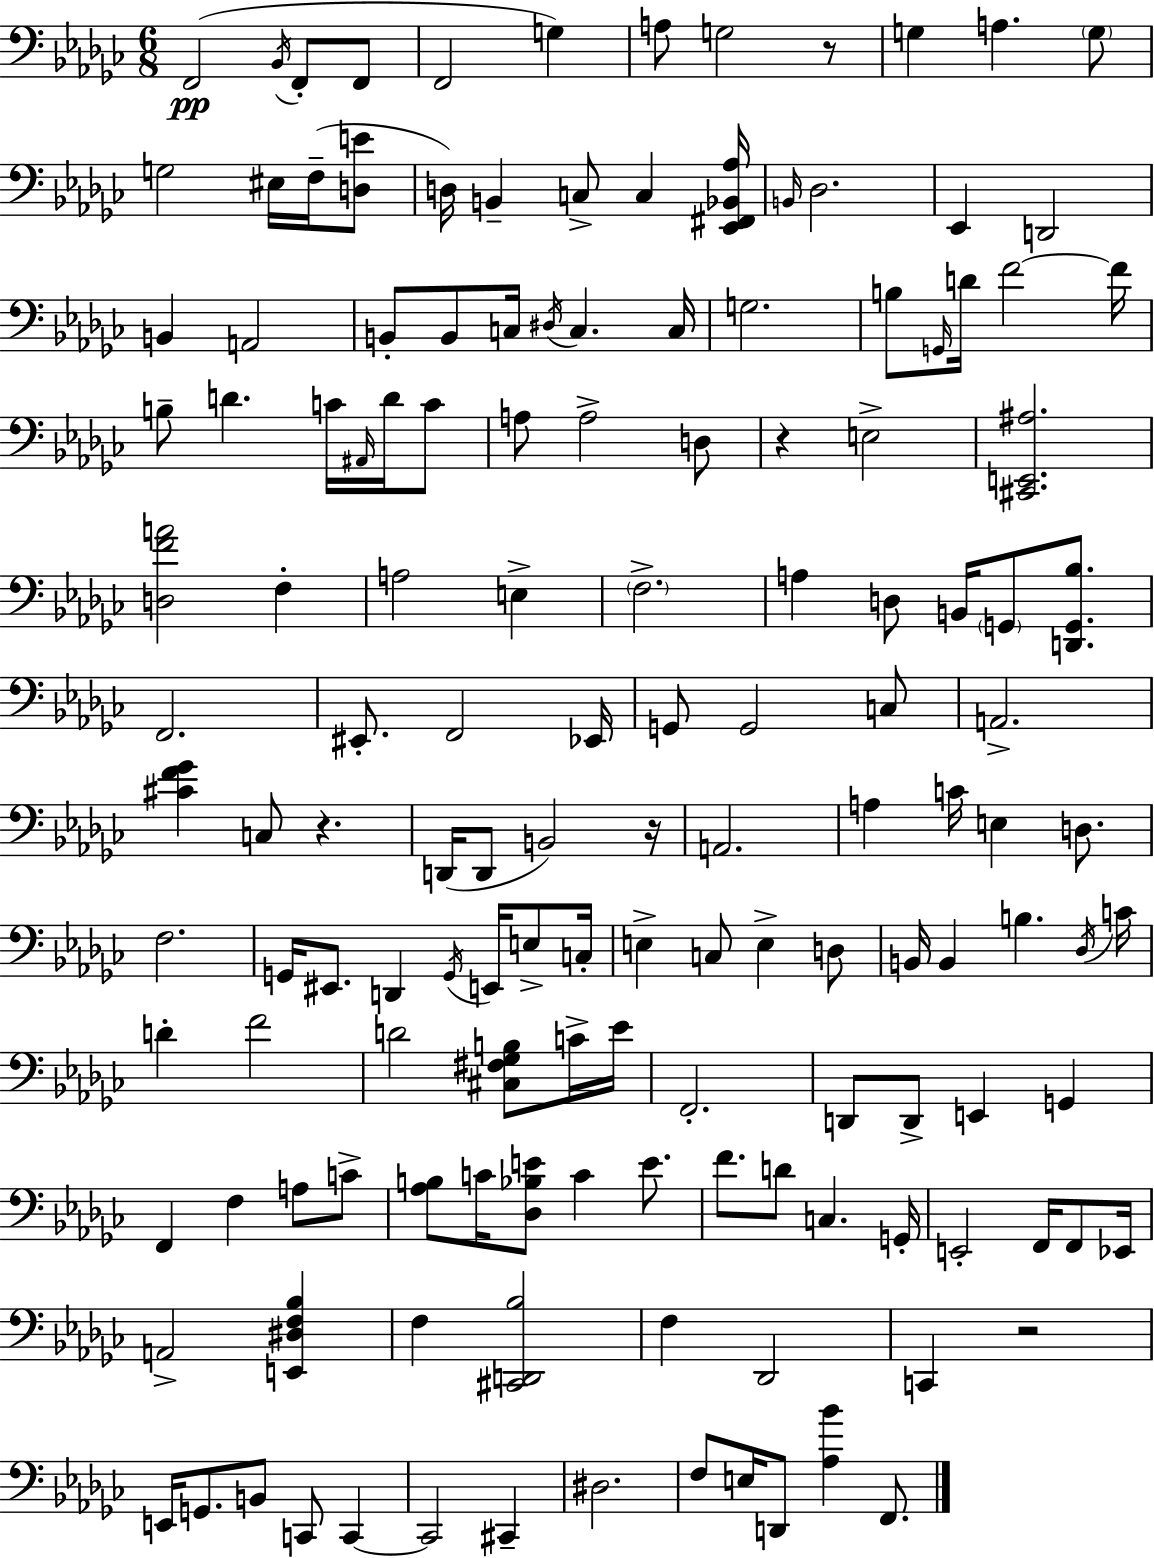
X:1
T:
M:6/8
L:1/8
K:Ebm clef=bass
(!pp!F,,4 {/B,,/2} .F,, F,, | F,,4 =G,2) | =A, =G,4 z | =G,2 =A,3 =G, |
=G,4 ^E,/2 (!tenuto!F,/2 [=D,=E] | =D,/2) !tenuto!=B,,2 !accent!=C, =C,2 [E,,^F,,_B,,A,]/2 | {=B,,/2} D,6 | E,,2 =D,,4 |
=B,,2 =A,,4 | .=B,, =B,, =C,/2 {/^D,/2} =C,3 =C,/2 | =G,6 | =B, {=G,,/2} =D/2 F4- F/2 |
!tenuto!=B, =D3 =C/2 {^A,,/2} =D/2 =C | =A, !accent!=A,4 =D, | z2 !accent!=E,4 | [^C,,=E,,^A,]6 |
[=D,F=A]4 .F,2 | =A,4 !accent!=E,2 | !accent!F,6 | =A,2 =D, =B,,/2 =G,, [=D,,=G,,_B,]3/2 |
F,,6 | .^E,,3/2 F,,4 _E,,/2 | =G,, =G,,4 =C, | !accent!=A,,6 |
[^CFG]2 =C, z3 | (=D,,/2 =D,, =B,,4) z/2 | =A,,6 | =A,2 =C/2 =E,2 =D,3/2 |
F,6 | =G,,/2 ^E,,3/2 =D,,2 {/=G,,/2} =E,,/2 !accent!=E, .=C,/2 | !accent!=E,2 =C, !accent!=E,2 =D, | =B,,/2 =B,,2 =B,3 {/D,/2} =C/2 |
.=D2 F4 | =D4 [^C,^F,G,=B,] !accent!=C/2 E/2 | .F,,6 | =D,, !accent!=D,, =E,,2 =G,,2 |
F,,2 F,2 =A, !accent!=C | [A,=B,] =C/2 [D,_B,=E] =C2 =E3/2 | F3/2 =D =C,3 .=G,,/2 | .=E,,4 F,,/2 F,, _E,,/2 |
!accent!=A,,4 [=E,,^D,F,B,]2 | F,2 [^C,,=D,,B,]4 | F,2 D,,4 | =C,,2 z4 |
=E,,/2 =G,,3/2 =B,, =C,, =C,,2- | =C,,4 !tenuto!^C,,2 | ^D,6 | F, =E,/2 =D,, [A,B]2 F,,3/2 |]